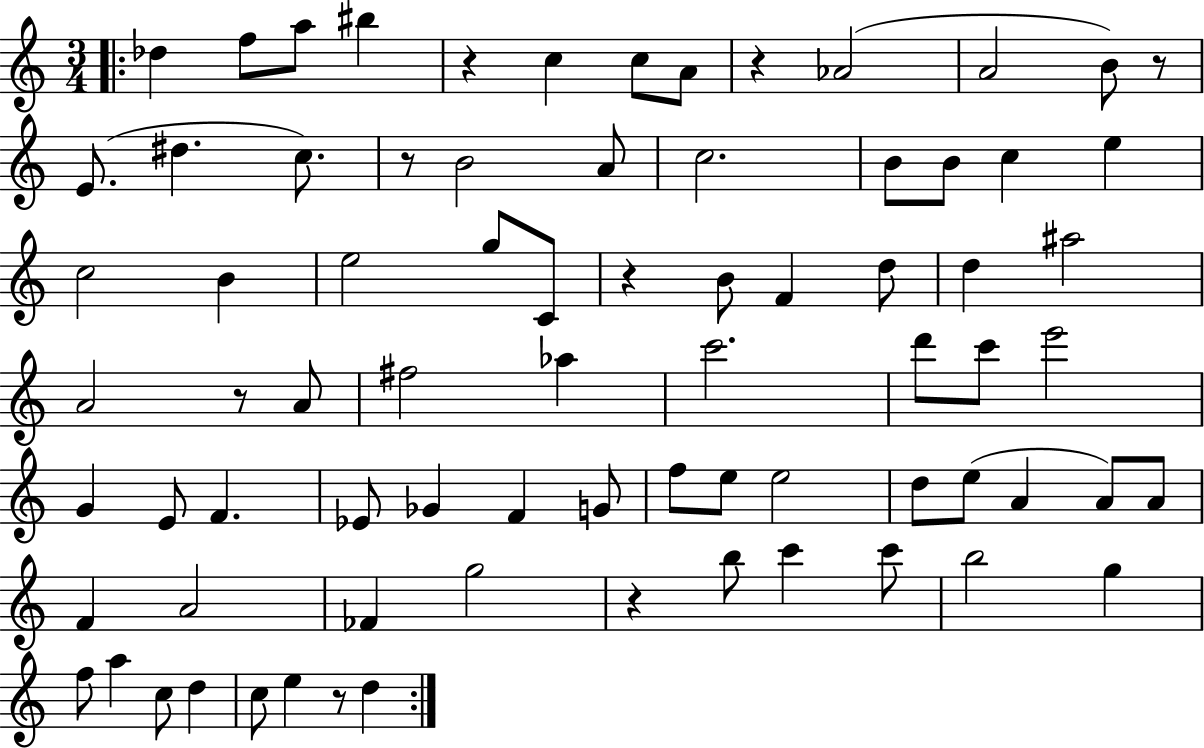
Db5/q F5/e A5/e B#5/q R/q C5/q C5/e A4/e R/q Ab4/h A4/h B4/e R/e E4/e. D#5/q. C5/e. R/e B4/h A4/e C5/h. B4/e B4/e C5/q E5/q C5/h B4/q E5/h G5/e C4/e R/q B4/e F4/q D5/e D5/q A#5/h A4/h R/e A4/e F#5/h Ab5/q C6/h. D6/e C6/e E6/h G4/q E4/e F4/q. Eb4/e Gb4/q F4/q G4/e F5/e E5/e E5/h D5/e E5/e A4/q A4/e A4/e F4/q A4/h Fb4/q G5/h R/q B5/e C6/q C6/e B5/h G5/q F5/e A5/q C5/e D5/q C5/e E5/q R/e D5/q